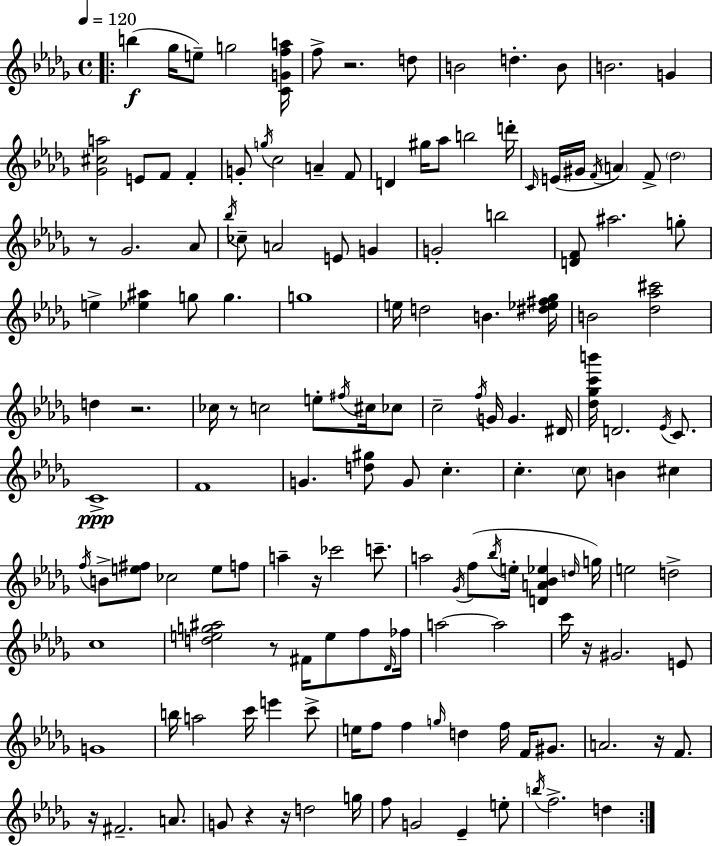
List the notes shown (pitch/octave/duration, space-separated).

B5/q Gb5/s E5/e G5/h [C4,G4,F5,A5]/s F5/e R/h. D5/e B4/h D5/q. B4/e B4/h. G4/q [Gb4,C#5,A5]/h E4/e F4/e F4/q G4/e {G5/s} C5/h A4/q F4/e D4/q G#5/s Ab5/e B5/h D6/s {C4/s} E4/s G#4/s {F4/s} A4/q F4/e Db5/h R/e Gb4/h. Ab4/e {Bb5/s} Cb5/e A4/h E4/e G4/q G4/h B5/h [D4,F4]/e A#5/h. G5/e E5/q [Eb5,A#5]/q G5/e G5/q. G5/w E5/s D5/h B4/q. [D#5,Eb5,F#5,Gb5]/s B4/h [Db5,Ab5,C#6]/h D5/q R/h. Cb5/s R/e C5/h E5/e {F#5/s} C#5/s Cb5/e C5/h {F5/s} G4/s G4/q. D#4/s [Db5,Gb5,C6,B6]/s D4/h. {Eb4/s} C4/e. C4/w F4/w G4/q. [D5,G#5]/e G4/e C5/q. C5/q. C5/e B4/q C#5/q {F5/s} B4/e [E5,F#5]/e Cb5/h E5/e F5/e A5/q R/s Cb6/h C6/e. A5/h {Gb4/s} F5/e {Bb5/s} E5/s [D4,A4,Bb4,Eb5]/q {D5/s} G5/s E5/h D5/h C5/w [D5,E5,G5,A#5]/h R/e F#4/s E5/e F5/e {Db4/s} Fb5/s A5/h A5/h C6/s R/s G#4/h. E4/e G4/w B5/s A5/h C6/s E6/q C6/e E5/s F5/e F5/q {G5/s} D5/q F5/s F4/s G#4/e. A4/h. R/s F4/e. R/s F#4/h. A4/e. G4/e R/q R/s D5/h G5/s F5/e G4/h Eb4/q E5/e {B5/s} F5/h. D5/q